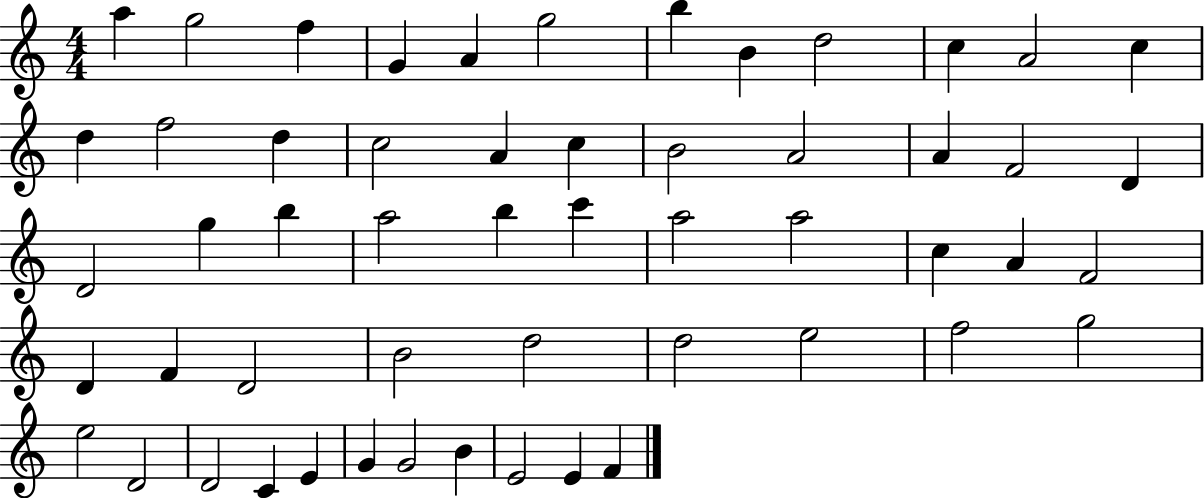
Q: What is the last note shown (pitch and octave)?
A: F4